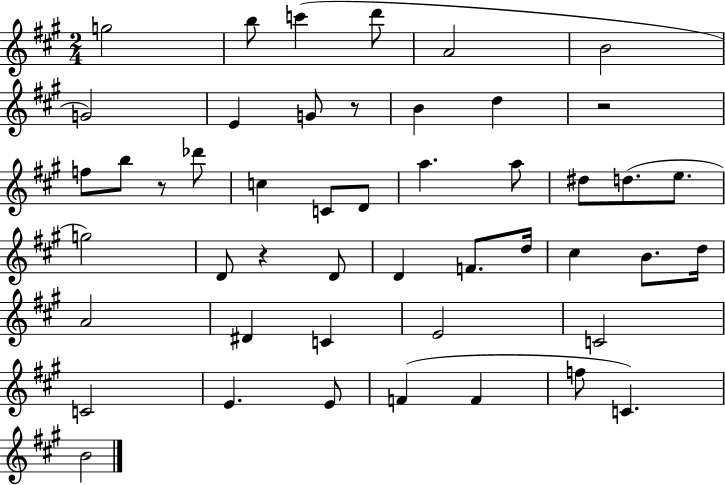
{
  \clef treble
  \numericTimeSignature
  \time 2/4
  \key a \major
  g''2 | b''8 c'''4( d'''8 | a'2 | b'2 | \break g'2) | e'4 g'8 r8 | b'4 d''4 | r2 | \break f''8 b''8 r8 des'''8 | c''4 c'8 d'8 | a''4. a''8 | dis''8 d''8.( e''8. | \break g''2) | d'8 r4 d'8 | d'4 f'8. d''16 | cis''4 b'8. d''16 | \break a'2 | dis'4 c'4 | e'2 | c'2 | \break c'2 | e'4. e'8 | f'4( f'4 | f''8 c'4.) | \break b'2 | \bar "|."
}